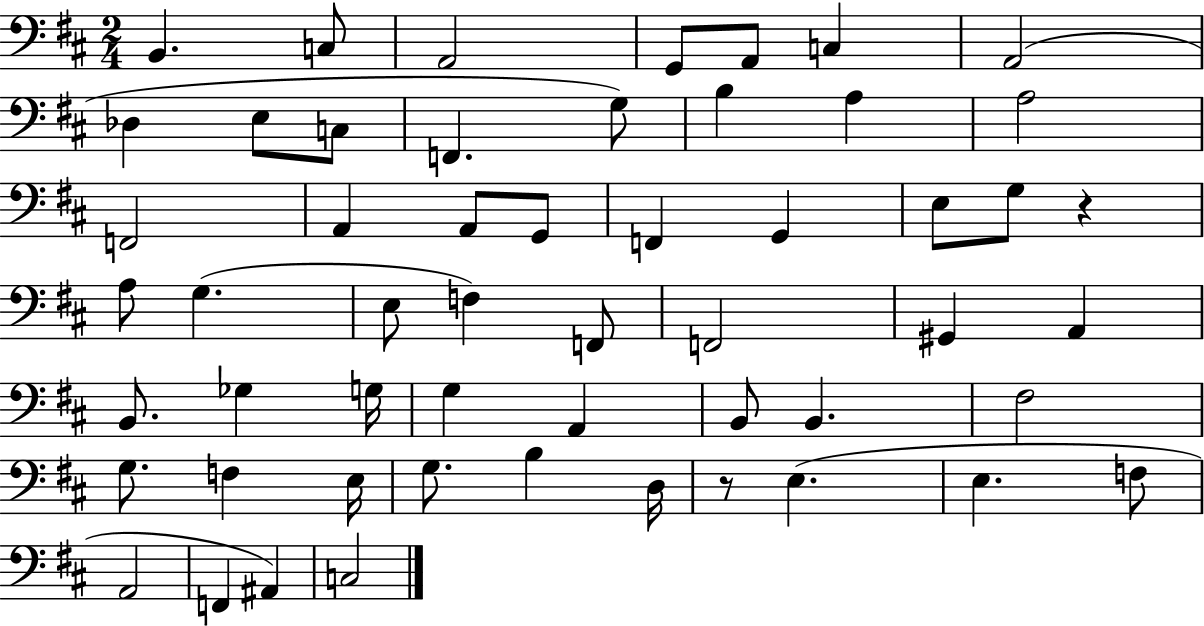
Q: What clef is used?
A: bass